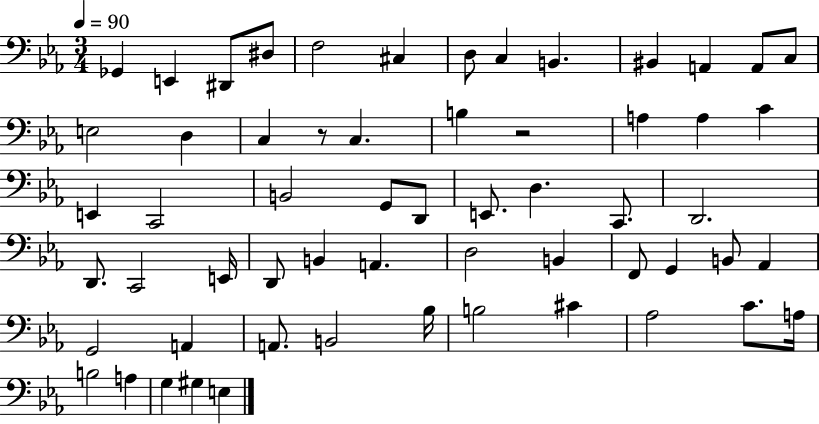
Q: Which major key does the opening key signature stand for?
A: Eb major